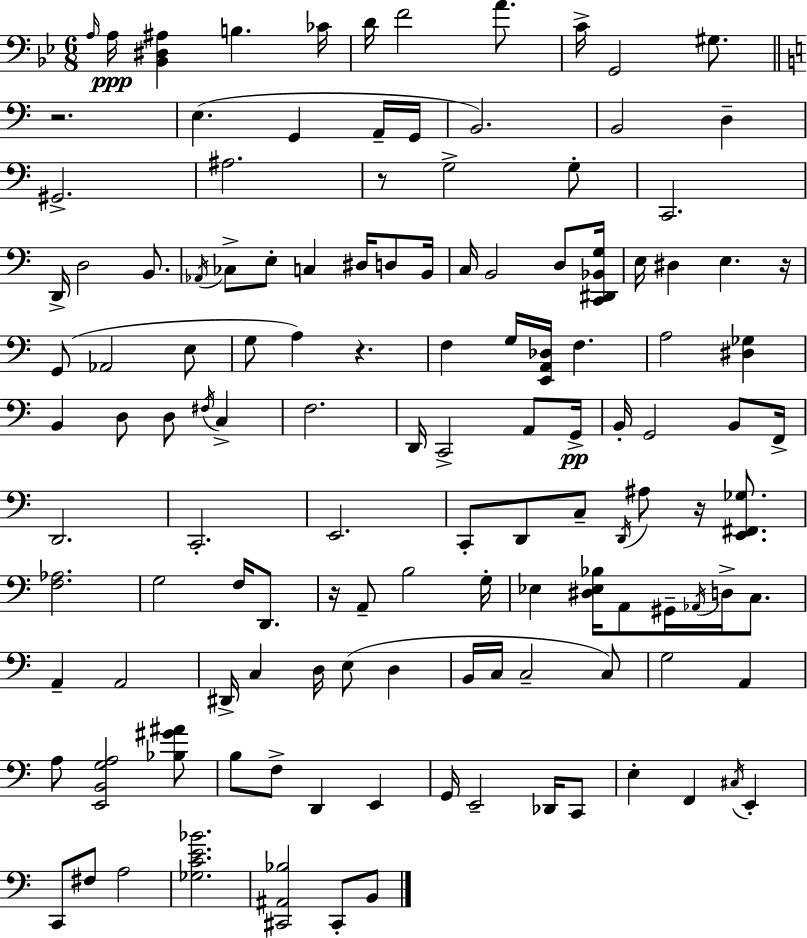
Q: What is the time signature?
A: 6/8